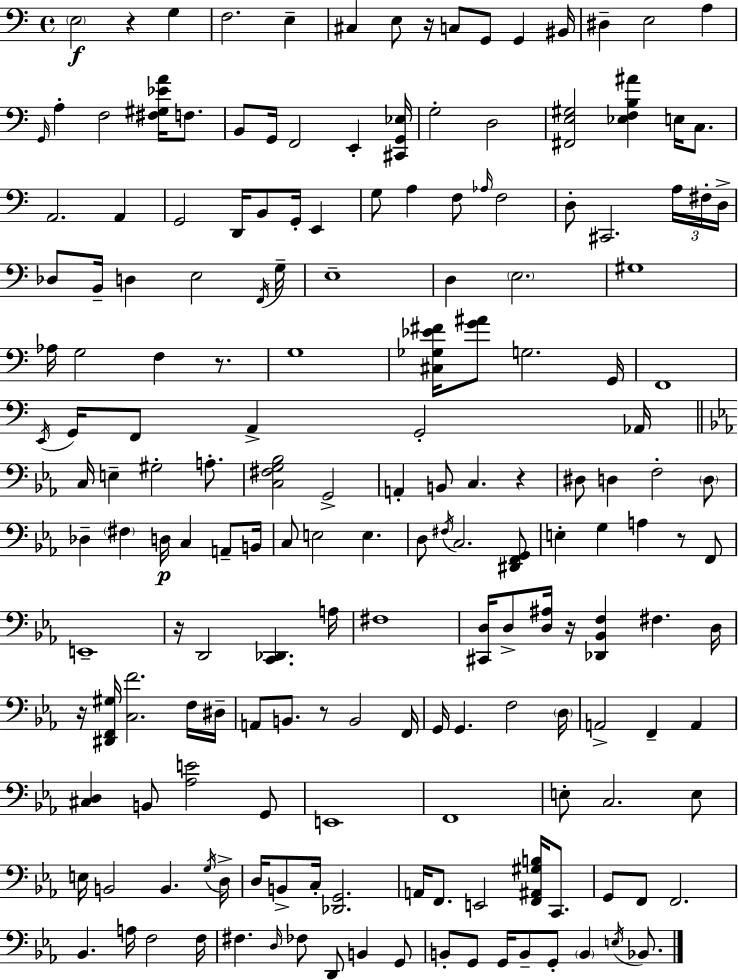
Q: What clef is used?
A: bass